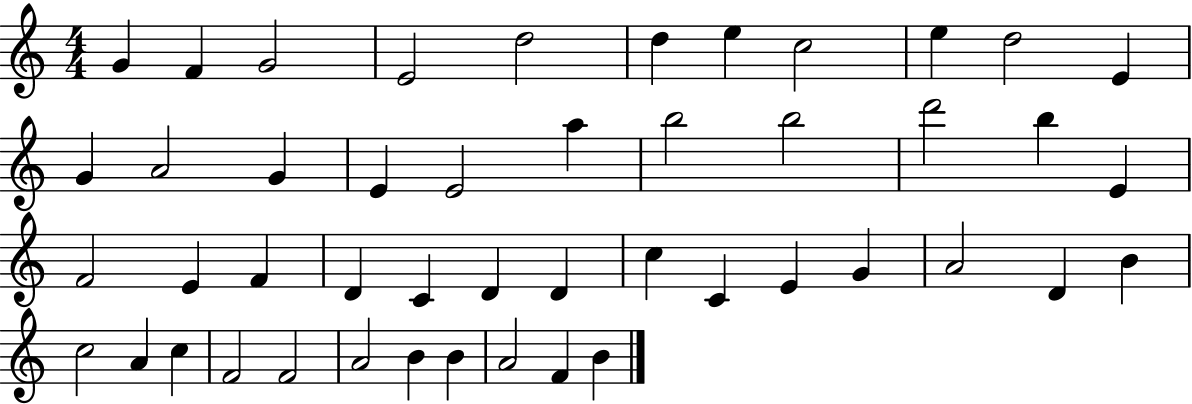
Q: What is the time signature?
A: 4/4